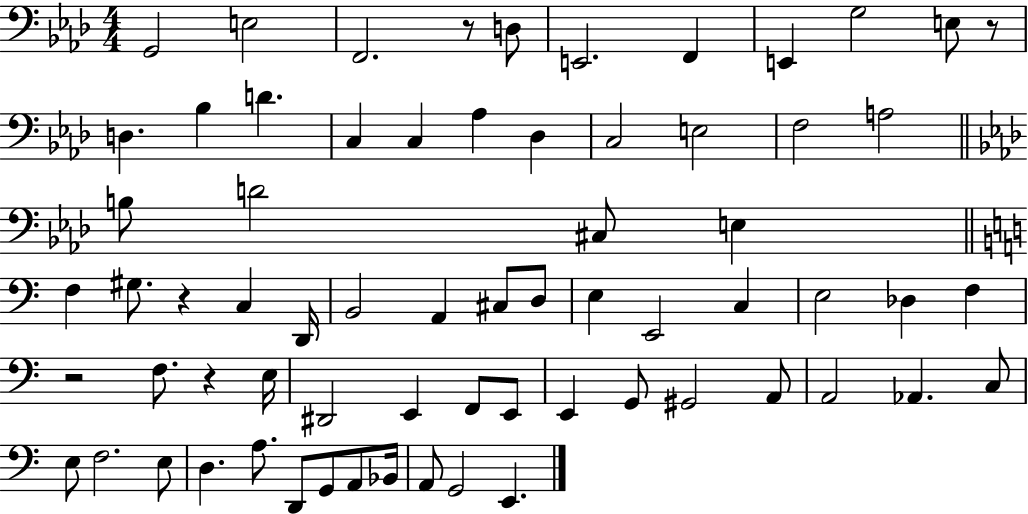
G2/h E3/h F2/h. R/e D3/e E2/h. F2/q E2/q G3/h E3/e R/e D3/q. Bb3/q D4/q. C3/q C3/q Ab3/q Db3/q C3/h E3/h F3/h A3/h B3/e D4/h C#3/e E3/q F3/q G#3/e. R/q C3/q D2/s B2/h A2/q C#3/e D3/e E3/q E2/h C3/q E3/h Db3/q F3/q R/h F3/e. R/q E3/s D#2/h E2/q F2/e E2/e E2/q G2/e G#2/h A2/e A2/h Ab2/q. C3/e E3/e F3/h. E3/e D3/q. A3/e. D2/e G2/e A2/e Bb2/s A2/e G2/h E2/q.